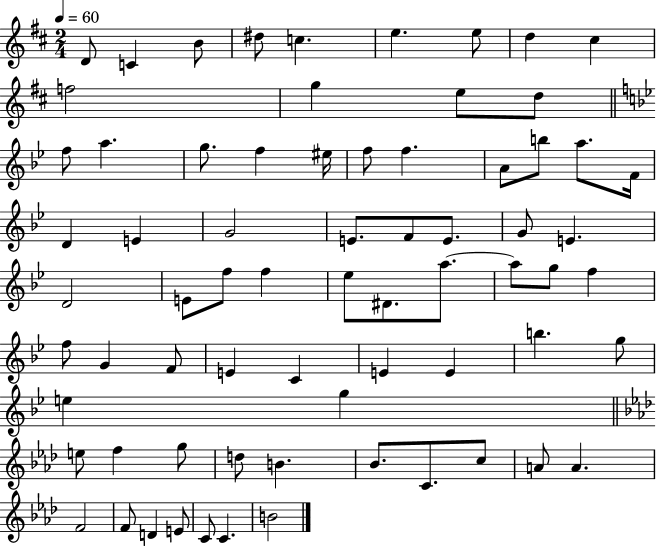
{
  \clef treble
  \numericTimeSignature
  \time 2/4
  \key d \major
  \tempo 4 = 60
  d'8 c'4 b'8 | dis''8 c''4. | e''4. e''8 | d''4 cis''4 | \break f''2 | g''4 e''8 d''8 | \bar "||" \break \key g \minor f''8 a''4. | g''8. f''4 eis''16 | f''8 f''4. | a'8 b''8 a''8. f'16 | \break d'4 e'4 | g'2 | e'8. f'8 e'8. | g'8 e'4. | \break d'2 | e'8 f''8 f''4 | ees''8 dis'8. a''8.~ | a''8 g''8 f''4 | \break f''8 g'4 f'8 | e'4 c'4 | e'4 e'4 | b''4. g''8 | \break e''4 g''4 | \bar "||" \break \key aes \major e''8 f''4 g''8 | d''8 b'4. | bes'8. c'8. c''8 | a'8 a'4. | \break f'2 | f'8 d'4 e'8 | c'8 c'4. | b'2 | \break \bar "|."
}